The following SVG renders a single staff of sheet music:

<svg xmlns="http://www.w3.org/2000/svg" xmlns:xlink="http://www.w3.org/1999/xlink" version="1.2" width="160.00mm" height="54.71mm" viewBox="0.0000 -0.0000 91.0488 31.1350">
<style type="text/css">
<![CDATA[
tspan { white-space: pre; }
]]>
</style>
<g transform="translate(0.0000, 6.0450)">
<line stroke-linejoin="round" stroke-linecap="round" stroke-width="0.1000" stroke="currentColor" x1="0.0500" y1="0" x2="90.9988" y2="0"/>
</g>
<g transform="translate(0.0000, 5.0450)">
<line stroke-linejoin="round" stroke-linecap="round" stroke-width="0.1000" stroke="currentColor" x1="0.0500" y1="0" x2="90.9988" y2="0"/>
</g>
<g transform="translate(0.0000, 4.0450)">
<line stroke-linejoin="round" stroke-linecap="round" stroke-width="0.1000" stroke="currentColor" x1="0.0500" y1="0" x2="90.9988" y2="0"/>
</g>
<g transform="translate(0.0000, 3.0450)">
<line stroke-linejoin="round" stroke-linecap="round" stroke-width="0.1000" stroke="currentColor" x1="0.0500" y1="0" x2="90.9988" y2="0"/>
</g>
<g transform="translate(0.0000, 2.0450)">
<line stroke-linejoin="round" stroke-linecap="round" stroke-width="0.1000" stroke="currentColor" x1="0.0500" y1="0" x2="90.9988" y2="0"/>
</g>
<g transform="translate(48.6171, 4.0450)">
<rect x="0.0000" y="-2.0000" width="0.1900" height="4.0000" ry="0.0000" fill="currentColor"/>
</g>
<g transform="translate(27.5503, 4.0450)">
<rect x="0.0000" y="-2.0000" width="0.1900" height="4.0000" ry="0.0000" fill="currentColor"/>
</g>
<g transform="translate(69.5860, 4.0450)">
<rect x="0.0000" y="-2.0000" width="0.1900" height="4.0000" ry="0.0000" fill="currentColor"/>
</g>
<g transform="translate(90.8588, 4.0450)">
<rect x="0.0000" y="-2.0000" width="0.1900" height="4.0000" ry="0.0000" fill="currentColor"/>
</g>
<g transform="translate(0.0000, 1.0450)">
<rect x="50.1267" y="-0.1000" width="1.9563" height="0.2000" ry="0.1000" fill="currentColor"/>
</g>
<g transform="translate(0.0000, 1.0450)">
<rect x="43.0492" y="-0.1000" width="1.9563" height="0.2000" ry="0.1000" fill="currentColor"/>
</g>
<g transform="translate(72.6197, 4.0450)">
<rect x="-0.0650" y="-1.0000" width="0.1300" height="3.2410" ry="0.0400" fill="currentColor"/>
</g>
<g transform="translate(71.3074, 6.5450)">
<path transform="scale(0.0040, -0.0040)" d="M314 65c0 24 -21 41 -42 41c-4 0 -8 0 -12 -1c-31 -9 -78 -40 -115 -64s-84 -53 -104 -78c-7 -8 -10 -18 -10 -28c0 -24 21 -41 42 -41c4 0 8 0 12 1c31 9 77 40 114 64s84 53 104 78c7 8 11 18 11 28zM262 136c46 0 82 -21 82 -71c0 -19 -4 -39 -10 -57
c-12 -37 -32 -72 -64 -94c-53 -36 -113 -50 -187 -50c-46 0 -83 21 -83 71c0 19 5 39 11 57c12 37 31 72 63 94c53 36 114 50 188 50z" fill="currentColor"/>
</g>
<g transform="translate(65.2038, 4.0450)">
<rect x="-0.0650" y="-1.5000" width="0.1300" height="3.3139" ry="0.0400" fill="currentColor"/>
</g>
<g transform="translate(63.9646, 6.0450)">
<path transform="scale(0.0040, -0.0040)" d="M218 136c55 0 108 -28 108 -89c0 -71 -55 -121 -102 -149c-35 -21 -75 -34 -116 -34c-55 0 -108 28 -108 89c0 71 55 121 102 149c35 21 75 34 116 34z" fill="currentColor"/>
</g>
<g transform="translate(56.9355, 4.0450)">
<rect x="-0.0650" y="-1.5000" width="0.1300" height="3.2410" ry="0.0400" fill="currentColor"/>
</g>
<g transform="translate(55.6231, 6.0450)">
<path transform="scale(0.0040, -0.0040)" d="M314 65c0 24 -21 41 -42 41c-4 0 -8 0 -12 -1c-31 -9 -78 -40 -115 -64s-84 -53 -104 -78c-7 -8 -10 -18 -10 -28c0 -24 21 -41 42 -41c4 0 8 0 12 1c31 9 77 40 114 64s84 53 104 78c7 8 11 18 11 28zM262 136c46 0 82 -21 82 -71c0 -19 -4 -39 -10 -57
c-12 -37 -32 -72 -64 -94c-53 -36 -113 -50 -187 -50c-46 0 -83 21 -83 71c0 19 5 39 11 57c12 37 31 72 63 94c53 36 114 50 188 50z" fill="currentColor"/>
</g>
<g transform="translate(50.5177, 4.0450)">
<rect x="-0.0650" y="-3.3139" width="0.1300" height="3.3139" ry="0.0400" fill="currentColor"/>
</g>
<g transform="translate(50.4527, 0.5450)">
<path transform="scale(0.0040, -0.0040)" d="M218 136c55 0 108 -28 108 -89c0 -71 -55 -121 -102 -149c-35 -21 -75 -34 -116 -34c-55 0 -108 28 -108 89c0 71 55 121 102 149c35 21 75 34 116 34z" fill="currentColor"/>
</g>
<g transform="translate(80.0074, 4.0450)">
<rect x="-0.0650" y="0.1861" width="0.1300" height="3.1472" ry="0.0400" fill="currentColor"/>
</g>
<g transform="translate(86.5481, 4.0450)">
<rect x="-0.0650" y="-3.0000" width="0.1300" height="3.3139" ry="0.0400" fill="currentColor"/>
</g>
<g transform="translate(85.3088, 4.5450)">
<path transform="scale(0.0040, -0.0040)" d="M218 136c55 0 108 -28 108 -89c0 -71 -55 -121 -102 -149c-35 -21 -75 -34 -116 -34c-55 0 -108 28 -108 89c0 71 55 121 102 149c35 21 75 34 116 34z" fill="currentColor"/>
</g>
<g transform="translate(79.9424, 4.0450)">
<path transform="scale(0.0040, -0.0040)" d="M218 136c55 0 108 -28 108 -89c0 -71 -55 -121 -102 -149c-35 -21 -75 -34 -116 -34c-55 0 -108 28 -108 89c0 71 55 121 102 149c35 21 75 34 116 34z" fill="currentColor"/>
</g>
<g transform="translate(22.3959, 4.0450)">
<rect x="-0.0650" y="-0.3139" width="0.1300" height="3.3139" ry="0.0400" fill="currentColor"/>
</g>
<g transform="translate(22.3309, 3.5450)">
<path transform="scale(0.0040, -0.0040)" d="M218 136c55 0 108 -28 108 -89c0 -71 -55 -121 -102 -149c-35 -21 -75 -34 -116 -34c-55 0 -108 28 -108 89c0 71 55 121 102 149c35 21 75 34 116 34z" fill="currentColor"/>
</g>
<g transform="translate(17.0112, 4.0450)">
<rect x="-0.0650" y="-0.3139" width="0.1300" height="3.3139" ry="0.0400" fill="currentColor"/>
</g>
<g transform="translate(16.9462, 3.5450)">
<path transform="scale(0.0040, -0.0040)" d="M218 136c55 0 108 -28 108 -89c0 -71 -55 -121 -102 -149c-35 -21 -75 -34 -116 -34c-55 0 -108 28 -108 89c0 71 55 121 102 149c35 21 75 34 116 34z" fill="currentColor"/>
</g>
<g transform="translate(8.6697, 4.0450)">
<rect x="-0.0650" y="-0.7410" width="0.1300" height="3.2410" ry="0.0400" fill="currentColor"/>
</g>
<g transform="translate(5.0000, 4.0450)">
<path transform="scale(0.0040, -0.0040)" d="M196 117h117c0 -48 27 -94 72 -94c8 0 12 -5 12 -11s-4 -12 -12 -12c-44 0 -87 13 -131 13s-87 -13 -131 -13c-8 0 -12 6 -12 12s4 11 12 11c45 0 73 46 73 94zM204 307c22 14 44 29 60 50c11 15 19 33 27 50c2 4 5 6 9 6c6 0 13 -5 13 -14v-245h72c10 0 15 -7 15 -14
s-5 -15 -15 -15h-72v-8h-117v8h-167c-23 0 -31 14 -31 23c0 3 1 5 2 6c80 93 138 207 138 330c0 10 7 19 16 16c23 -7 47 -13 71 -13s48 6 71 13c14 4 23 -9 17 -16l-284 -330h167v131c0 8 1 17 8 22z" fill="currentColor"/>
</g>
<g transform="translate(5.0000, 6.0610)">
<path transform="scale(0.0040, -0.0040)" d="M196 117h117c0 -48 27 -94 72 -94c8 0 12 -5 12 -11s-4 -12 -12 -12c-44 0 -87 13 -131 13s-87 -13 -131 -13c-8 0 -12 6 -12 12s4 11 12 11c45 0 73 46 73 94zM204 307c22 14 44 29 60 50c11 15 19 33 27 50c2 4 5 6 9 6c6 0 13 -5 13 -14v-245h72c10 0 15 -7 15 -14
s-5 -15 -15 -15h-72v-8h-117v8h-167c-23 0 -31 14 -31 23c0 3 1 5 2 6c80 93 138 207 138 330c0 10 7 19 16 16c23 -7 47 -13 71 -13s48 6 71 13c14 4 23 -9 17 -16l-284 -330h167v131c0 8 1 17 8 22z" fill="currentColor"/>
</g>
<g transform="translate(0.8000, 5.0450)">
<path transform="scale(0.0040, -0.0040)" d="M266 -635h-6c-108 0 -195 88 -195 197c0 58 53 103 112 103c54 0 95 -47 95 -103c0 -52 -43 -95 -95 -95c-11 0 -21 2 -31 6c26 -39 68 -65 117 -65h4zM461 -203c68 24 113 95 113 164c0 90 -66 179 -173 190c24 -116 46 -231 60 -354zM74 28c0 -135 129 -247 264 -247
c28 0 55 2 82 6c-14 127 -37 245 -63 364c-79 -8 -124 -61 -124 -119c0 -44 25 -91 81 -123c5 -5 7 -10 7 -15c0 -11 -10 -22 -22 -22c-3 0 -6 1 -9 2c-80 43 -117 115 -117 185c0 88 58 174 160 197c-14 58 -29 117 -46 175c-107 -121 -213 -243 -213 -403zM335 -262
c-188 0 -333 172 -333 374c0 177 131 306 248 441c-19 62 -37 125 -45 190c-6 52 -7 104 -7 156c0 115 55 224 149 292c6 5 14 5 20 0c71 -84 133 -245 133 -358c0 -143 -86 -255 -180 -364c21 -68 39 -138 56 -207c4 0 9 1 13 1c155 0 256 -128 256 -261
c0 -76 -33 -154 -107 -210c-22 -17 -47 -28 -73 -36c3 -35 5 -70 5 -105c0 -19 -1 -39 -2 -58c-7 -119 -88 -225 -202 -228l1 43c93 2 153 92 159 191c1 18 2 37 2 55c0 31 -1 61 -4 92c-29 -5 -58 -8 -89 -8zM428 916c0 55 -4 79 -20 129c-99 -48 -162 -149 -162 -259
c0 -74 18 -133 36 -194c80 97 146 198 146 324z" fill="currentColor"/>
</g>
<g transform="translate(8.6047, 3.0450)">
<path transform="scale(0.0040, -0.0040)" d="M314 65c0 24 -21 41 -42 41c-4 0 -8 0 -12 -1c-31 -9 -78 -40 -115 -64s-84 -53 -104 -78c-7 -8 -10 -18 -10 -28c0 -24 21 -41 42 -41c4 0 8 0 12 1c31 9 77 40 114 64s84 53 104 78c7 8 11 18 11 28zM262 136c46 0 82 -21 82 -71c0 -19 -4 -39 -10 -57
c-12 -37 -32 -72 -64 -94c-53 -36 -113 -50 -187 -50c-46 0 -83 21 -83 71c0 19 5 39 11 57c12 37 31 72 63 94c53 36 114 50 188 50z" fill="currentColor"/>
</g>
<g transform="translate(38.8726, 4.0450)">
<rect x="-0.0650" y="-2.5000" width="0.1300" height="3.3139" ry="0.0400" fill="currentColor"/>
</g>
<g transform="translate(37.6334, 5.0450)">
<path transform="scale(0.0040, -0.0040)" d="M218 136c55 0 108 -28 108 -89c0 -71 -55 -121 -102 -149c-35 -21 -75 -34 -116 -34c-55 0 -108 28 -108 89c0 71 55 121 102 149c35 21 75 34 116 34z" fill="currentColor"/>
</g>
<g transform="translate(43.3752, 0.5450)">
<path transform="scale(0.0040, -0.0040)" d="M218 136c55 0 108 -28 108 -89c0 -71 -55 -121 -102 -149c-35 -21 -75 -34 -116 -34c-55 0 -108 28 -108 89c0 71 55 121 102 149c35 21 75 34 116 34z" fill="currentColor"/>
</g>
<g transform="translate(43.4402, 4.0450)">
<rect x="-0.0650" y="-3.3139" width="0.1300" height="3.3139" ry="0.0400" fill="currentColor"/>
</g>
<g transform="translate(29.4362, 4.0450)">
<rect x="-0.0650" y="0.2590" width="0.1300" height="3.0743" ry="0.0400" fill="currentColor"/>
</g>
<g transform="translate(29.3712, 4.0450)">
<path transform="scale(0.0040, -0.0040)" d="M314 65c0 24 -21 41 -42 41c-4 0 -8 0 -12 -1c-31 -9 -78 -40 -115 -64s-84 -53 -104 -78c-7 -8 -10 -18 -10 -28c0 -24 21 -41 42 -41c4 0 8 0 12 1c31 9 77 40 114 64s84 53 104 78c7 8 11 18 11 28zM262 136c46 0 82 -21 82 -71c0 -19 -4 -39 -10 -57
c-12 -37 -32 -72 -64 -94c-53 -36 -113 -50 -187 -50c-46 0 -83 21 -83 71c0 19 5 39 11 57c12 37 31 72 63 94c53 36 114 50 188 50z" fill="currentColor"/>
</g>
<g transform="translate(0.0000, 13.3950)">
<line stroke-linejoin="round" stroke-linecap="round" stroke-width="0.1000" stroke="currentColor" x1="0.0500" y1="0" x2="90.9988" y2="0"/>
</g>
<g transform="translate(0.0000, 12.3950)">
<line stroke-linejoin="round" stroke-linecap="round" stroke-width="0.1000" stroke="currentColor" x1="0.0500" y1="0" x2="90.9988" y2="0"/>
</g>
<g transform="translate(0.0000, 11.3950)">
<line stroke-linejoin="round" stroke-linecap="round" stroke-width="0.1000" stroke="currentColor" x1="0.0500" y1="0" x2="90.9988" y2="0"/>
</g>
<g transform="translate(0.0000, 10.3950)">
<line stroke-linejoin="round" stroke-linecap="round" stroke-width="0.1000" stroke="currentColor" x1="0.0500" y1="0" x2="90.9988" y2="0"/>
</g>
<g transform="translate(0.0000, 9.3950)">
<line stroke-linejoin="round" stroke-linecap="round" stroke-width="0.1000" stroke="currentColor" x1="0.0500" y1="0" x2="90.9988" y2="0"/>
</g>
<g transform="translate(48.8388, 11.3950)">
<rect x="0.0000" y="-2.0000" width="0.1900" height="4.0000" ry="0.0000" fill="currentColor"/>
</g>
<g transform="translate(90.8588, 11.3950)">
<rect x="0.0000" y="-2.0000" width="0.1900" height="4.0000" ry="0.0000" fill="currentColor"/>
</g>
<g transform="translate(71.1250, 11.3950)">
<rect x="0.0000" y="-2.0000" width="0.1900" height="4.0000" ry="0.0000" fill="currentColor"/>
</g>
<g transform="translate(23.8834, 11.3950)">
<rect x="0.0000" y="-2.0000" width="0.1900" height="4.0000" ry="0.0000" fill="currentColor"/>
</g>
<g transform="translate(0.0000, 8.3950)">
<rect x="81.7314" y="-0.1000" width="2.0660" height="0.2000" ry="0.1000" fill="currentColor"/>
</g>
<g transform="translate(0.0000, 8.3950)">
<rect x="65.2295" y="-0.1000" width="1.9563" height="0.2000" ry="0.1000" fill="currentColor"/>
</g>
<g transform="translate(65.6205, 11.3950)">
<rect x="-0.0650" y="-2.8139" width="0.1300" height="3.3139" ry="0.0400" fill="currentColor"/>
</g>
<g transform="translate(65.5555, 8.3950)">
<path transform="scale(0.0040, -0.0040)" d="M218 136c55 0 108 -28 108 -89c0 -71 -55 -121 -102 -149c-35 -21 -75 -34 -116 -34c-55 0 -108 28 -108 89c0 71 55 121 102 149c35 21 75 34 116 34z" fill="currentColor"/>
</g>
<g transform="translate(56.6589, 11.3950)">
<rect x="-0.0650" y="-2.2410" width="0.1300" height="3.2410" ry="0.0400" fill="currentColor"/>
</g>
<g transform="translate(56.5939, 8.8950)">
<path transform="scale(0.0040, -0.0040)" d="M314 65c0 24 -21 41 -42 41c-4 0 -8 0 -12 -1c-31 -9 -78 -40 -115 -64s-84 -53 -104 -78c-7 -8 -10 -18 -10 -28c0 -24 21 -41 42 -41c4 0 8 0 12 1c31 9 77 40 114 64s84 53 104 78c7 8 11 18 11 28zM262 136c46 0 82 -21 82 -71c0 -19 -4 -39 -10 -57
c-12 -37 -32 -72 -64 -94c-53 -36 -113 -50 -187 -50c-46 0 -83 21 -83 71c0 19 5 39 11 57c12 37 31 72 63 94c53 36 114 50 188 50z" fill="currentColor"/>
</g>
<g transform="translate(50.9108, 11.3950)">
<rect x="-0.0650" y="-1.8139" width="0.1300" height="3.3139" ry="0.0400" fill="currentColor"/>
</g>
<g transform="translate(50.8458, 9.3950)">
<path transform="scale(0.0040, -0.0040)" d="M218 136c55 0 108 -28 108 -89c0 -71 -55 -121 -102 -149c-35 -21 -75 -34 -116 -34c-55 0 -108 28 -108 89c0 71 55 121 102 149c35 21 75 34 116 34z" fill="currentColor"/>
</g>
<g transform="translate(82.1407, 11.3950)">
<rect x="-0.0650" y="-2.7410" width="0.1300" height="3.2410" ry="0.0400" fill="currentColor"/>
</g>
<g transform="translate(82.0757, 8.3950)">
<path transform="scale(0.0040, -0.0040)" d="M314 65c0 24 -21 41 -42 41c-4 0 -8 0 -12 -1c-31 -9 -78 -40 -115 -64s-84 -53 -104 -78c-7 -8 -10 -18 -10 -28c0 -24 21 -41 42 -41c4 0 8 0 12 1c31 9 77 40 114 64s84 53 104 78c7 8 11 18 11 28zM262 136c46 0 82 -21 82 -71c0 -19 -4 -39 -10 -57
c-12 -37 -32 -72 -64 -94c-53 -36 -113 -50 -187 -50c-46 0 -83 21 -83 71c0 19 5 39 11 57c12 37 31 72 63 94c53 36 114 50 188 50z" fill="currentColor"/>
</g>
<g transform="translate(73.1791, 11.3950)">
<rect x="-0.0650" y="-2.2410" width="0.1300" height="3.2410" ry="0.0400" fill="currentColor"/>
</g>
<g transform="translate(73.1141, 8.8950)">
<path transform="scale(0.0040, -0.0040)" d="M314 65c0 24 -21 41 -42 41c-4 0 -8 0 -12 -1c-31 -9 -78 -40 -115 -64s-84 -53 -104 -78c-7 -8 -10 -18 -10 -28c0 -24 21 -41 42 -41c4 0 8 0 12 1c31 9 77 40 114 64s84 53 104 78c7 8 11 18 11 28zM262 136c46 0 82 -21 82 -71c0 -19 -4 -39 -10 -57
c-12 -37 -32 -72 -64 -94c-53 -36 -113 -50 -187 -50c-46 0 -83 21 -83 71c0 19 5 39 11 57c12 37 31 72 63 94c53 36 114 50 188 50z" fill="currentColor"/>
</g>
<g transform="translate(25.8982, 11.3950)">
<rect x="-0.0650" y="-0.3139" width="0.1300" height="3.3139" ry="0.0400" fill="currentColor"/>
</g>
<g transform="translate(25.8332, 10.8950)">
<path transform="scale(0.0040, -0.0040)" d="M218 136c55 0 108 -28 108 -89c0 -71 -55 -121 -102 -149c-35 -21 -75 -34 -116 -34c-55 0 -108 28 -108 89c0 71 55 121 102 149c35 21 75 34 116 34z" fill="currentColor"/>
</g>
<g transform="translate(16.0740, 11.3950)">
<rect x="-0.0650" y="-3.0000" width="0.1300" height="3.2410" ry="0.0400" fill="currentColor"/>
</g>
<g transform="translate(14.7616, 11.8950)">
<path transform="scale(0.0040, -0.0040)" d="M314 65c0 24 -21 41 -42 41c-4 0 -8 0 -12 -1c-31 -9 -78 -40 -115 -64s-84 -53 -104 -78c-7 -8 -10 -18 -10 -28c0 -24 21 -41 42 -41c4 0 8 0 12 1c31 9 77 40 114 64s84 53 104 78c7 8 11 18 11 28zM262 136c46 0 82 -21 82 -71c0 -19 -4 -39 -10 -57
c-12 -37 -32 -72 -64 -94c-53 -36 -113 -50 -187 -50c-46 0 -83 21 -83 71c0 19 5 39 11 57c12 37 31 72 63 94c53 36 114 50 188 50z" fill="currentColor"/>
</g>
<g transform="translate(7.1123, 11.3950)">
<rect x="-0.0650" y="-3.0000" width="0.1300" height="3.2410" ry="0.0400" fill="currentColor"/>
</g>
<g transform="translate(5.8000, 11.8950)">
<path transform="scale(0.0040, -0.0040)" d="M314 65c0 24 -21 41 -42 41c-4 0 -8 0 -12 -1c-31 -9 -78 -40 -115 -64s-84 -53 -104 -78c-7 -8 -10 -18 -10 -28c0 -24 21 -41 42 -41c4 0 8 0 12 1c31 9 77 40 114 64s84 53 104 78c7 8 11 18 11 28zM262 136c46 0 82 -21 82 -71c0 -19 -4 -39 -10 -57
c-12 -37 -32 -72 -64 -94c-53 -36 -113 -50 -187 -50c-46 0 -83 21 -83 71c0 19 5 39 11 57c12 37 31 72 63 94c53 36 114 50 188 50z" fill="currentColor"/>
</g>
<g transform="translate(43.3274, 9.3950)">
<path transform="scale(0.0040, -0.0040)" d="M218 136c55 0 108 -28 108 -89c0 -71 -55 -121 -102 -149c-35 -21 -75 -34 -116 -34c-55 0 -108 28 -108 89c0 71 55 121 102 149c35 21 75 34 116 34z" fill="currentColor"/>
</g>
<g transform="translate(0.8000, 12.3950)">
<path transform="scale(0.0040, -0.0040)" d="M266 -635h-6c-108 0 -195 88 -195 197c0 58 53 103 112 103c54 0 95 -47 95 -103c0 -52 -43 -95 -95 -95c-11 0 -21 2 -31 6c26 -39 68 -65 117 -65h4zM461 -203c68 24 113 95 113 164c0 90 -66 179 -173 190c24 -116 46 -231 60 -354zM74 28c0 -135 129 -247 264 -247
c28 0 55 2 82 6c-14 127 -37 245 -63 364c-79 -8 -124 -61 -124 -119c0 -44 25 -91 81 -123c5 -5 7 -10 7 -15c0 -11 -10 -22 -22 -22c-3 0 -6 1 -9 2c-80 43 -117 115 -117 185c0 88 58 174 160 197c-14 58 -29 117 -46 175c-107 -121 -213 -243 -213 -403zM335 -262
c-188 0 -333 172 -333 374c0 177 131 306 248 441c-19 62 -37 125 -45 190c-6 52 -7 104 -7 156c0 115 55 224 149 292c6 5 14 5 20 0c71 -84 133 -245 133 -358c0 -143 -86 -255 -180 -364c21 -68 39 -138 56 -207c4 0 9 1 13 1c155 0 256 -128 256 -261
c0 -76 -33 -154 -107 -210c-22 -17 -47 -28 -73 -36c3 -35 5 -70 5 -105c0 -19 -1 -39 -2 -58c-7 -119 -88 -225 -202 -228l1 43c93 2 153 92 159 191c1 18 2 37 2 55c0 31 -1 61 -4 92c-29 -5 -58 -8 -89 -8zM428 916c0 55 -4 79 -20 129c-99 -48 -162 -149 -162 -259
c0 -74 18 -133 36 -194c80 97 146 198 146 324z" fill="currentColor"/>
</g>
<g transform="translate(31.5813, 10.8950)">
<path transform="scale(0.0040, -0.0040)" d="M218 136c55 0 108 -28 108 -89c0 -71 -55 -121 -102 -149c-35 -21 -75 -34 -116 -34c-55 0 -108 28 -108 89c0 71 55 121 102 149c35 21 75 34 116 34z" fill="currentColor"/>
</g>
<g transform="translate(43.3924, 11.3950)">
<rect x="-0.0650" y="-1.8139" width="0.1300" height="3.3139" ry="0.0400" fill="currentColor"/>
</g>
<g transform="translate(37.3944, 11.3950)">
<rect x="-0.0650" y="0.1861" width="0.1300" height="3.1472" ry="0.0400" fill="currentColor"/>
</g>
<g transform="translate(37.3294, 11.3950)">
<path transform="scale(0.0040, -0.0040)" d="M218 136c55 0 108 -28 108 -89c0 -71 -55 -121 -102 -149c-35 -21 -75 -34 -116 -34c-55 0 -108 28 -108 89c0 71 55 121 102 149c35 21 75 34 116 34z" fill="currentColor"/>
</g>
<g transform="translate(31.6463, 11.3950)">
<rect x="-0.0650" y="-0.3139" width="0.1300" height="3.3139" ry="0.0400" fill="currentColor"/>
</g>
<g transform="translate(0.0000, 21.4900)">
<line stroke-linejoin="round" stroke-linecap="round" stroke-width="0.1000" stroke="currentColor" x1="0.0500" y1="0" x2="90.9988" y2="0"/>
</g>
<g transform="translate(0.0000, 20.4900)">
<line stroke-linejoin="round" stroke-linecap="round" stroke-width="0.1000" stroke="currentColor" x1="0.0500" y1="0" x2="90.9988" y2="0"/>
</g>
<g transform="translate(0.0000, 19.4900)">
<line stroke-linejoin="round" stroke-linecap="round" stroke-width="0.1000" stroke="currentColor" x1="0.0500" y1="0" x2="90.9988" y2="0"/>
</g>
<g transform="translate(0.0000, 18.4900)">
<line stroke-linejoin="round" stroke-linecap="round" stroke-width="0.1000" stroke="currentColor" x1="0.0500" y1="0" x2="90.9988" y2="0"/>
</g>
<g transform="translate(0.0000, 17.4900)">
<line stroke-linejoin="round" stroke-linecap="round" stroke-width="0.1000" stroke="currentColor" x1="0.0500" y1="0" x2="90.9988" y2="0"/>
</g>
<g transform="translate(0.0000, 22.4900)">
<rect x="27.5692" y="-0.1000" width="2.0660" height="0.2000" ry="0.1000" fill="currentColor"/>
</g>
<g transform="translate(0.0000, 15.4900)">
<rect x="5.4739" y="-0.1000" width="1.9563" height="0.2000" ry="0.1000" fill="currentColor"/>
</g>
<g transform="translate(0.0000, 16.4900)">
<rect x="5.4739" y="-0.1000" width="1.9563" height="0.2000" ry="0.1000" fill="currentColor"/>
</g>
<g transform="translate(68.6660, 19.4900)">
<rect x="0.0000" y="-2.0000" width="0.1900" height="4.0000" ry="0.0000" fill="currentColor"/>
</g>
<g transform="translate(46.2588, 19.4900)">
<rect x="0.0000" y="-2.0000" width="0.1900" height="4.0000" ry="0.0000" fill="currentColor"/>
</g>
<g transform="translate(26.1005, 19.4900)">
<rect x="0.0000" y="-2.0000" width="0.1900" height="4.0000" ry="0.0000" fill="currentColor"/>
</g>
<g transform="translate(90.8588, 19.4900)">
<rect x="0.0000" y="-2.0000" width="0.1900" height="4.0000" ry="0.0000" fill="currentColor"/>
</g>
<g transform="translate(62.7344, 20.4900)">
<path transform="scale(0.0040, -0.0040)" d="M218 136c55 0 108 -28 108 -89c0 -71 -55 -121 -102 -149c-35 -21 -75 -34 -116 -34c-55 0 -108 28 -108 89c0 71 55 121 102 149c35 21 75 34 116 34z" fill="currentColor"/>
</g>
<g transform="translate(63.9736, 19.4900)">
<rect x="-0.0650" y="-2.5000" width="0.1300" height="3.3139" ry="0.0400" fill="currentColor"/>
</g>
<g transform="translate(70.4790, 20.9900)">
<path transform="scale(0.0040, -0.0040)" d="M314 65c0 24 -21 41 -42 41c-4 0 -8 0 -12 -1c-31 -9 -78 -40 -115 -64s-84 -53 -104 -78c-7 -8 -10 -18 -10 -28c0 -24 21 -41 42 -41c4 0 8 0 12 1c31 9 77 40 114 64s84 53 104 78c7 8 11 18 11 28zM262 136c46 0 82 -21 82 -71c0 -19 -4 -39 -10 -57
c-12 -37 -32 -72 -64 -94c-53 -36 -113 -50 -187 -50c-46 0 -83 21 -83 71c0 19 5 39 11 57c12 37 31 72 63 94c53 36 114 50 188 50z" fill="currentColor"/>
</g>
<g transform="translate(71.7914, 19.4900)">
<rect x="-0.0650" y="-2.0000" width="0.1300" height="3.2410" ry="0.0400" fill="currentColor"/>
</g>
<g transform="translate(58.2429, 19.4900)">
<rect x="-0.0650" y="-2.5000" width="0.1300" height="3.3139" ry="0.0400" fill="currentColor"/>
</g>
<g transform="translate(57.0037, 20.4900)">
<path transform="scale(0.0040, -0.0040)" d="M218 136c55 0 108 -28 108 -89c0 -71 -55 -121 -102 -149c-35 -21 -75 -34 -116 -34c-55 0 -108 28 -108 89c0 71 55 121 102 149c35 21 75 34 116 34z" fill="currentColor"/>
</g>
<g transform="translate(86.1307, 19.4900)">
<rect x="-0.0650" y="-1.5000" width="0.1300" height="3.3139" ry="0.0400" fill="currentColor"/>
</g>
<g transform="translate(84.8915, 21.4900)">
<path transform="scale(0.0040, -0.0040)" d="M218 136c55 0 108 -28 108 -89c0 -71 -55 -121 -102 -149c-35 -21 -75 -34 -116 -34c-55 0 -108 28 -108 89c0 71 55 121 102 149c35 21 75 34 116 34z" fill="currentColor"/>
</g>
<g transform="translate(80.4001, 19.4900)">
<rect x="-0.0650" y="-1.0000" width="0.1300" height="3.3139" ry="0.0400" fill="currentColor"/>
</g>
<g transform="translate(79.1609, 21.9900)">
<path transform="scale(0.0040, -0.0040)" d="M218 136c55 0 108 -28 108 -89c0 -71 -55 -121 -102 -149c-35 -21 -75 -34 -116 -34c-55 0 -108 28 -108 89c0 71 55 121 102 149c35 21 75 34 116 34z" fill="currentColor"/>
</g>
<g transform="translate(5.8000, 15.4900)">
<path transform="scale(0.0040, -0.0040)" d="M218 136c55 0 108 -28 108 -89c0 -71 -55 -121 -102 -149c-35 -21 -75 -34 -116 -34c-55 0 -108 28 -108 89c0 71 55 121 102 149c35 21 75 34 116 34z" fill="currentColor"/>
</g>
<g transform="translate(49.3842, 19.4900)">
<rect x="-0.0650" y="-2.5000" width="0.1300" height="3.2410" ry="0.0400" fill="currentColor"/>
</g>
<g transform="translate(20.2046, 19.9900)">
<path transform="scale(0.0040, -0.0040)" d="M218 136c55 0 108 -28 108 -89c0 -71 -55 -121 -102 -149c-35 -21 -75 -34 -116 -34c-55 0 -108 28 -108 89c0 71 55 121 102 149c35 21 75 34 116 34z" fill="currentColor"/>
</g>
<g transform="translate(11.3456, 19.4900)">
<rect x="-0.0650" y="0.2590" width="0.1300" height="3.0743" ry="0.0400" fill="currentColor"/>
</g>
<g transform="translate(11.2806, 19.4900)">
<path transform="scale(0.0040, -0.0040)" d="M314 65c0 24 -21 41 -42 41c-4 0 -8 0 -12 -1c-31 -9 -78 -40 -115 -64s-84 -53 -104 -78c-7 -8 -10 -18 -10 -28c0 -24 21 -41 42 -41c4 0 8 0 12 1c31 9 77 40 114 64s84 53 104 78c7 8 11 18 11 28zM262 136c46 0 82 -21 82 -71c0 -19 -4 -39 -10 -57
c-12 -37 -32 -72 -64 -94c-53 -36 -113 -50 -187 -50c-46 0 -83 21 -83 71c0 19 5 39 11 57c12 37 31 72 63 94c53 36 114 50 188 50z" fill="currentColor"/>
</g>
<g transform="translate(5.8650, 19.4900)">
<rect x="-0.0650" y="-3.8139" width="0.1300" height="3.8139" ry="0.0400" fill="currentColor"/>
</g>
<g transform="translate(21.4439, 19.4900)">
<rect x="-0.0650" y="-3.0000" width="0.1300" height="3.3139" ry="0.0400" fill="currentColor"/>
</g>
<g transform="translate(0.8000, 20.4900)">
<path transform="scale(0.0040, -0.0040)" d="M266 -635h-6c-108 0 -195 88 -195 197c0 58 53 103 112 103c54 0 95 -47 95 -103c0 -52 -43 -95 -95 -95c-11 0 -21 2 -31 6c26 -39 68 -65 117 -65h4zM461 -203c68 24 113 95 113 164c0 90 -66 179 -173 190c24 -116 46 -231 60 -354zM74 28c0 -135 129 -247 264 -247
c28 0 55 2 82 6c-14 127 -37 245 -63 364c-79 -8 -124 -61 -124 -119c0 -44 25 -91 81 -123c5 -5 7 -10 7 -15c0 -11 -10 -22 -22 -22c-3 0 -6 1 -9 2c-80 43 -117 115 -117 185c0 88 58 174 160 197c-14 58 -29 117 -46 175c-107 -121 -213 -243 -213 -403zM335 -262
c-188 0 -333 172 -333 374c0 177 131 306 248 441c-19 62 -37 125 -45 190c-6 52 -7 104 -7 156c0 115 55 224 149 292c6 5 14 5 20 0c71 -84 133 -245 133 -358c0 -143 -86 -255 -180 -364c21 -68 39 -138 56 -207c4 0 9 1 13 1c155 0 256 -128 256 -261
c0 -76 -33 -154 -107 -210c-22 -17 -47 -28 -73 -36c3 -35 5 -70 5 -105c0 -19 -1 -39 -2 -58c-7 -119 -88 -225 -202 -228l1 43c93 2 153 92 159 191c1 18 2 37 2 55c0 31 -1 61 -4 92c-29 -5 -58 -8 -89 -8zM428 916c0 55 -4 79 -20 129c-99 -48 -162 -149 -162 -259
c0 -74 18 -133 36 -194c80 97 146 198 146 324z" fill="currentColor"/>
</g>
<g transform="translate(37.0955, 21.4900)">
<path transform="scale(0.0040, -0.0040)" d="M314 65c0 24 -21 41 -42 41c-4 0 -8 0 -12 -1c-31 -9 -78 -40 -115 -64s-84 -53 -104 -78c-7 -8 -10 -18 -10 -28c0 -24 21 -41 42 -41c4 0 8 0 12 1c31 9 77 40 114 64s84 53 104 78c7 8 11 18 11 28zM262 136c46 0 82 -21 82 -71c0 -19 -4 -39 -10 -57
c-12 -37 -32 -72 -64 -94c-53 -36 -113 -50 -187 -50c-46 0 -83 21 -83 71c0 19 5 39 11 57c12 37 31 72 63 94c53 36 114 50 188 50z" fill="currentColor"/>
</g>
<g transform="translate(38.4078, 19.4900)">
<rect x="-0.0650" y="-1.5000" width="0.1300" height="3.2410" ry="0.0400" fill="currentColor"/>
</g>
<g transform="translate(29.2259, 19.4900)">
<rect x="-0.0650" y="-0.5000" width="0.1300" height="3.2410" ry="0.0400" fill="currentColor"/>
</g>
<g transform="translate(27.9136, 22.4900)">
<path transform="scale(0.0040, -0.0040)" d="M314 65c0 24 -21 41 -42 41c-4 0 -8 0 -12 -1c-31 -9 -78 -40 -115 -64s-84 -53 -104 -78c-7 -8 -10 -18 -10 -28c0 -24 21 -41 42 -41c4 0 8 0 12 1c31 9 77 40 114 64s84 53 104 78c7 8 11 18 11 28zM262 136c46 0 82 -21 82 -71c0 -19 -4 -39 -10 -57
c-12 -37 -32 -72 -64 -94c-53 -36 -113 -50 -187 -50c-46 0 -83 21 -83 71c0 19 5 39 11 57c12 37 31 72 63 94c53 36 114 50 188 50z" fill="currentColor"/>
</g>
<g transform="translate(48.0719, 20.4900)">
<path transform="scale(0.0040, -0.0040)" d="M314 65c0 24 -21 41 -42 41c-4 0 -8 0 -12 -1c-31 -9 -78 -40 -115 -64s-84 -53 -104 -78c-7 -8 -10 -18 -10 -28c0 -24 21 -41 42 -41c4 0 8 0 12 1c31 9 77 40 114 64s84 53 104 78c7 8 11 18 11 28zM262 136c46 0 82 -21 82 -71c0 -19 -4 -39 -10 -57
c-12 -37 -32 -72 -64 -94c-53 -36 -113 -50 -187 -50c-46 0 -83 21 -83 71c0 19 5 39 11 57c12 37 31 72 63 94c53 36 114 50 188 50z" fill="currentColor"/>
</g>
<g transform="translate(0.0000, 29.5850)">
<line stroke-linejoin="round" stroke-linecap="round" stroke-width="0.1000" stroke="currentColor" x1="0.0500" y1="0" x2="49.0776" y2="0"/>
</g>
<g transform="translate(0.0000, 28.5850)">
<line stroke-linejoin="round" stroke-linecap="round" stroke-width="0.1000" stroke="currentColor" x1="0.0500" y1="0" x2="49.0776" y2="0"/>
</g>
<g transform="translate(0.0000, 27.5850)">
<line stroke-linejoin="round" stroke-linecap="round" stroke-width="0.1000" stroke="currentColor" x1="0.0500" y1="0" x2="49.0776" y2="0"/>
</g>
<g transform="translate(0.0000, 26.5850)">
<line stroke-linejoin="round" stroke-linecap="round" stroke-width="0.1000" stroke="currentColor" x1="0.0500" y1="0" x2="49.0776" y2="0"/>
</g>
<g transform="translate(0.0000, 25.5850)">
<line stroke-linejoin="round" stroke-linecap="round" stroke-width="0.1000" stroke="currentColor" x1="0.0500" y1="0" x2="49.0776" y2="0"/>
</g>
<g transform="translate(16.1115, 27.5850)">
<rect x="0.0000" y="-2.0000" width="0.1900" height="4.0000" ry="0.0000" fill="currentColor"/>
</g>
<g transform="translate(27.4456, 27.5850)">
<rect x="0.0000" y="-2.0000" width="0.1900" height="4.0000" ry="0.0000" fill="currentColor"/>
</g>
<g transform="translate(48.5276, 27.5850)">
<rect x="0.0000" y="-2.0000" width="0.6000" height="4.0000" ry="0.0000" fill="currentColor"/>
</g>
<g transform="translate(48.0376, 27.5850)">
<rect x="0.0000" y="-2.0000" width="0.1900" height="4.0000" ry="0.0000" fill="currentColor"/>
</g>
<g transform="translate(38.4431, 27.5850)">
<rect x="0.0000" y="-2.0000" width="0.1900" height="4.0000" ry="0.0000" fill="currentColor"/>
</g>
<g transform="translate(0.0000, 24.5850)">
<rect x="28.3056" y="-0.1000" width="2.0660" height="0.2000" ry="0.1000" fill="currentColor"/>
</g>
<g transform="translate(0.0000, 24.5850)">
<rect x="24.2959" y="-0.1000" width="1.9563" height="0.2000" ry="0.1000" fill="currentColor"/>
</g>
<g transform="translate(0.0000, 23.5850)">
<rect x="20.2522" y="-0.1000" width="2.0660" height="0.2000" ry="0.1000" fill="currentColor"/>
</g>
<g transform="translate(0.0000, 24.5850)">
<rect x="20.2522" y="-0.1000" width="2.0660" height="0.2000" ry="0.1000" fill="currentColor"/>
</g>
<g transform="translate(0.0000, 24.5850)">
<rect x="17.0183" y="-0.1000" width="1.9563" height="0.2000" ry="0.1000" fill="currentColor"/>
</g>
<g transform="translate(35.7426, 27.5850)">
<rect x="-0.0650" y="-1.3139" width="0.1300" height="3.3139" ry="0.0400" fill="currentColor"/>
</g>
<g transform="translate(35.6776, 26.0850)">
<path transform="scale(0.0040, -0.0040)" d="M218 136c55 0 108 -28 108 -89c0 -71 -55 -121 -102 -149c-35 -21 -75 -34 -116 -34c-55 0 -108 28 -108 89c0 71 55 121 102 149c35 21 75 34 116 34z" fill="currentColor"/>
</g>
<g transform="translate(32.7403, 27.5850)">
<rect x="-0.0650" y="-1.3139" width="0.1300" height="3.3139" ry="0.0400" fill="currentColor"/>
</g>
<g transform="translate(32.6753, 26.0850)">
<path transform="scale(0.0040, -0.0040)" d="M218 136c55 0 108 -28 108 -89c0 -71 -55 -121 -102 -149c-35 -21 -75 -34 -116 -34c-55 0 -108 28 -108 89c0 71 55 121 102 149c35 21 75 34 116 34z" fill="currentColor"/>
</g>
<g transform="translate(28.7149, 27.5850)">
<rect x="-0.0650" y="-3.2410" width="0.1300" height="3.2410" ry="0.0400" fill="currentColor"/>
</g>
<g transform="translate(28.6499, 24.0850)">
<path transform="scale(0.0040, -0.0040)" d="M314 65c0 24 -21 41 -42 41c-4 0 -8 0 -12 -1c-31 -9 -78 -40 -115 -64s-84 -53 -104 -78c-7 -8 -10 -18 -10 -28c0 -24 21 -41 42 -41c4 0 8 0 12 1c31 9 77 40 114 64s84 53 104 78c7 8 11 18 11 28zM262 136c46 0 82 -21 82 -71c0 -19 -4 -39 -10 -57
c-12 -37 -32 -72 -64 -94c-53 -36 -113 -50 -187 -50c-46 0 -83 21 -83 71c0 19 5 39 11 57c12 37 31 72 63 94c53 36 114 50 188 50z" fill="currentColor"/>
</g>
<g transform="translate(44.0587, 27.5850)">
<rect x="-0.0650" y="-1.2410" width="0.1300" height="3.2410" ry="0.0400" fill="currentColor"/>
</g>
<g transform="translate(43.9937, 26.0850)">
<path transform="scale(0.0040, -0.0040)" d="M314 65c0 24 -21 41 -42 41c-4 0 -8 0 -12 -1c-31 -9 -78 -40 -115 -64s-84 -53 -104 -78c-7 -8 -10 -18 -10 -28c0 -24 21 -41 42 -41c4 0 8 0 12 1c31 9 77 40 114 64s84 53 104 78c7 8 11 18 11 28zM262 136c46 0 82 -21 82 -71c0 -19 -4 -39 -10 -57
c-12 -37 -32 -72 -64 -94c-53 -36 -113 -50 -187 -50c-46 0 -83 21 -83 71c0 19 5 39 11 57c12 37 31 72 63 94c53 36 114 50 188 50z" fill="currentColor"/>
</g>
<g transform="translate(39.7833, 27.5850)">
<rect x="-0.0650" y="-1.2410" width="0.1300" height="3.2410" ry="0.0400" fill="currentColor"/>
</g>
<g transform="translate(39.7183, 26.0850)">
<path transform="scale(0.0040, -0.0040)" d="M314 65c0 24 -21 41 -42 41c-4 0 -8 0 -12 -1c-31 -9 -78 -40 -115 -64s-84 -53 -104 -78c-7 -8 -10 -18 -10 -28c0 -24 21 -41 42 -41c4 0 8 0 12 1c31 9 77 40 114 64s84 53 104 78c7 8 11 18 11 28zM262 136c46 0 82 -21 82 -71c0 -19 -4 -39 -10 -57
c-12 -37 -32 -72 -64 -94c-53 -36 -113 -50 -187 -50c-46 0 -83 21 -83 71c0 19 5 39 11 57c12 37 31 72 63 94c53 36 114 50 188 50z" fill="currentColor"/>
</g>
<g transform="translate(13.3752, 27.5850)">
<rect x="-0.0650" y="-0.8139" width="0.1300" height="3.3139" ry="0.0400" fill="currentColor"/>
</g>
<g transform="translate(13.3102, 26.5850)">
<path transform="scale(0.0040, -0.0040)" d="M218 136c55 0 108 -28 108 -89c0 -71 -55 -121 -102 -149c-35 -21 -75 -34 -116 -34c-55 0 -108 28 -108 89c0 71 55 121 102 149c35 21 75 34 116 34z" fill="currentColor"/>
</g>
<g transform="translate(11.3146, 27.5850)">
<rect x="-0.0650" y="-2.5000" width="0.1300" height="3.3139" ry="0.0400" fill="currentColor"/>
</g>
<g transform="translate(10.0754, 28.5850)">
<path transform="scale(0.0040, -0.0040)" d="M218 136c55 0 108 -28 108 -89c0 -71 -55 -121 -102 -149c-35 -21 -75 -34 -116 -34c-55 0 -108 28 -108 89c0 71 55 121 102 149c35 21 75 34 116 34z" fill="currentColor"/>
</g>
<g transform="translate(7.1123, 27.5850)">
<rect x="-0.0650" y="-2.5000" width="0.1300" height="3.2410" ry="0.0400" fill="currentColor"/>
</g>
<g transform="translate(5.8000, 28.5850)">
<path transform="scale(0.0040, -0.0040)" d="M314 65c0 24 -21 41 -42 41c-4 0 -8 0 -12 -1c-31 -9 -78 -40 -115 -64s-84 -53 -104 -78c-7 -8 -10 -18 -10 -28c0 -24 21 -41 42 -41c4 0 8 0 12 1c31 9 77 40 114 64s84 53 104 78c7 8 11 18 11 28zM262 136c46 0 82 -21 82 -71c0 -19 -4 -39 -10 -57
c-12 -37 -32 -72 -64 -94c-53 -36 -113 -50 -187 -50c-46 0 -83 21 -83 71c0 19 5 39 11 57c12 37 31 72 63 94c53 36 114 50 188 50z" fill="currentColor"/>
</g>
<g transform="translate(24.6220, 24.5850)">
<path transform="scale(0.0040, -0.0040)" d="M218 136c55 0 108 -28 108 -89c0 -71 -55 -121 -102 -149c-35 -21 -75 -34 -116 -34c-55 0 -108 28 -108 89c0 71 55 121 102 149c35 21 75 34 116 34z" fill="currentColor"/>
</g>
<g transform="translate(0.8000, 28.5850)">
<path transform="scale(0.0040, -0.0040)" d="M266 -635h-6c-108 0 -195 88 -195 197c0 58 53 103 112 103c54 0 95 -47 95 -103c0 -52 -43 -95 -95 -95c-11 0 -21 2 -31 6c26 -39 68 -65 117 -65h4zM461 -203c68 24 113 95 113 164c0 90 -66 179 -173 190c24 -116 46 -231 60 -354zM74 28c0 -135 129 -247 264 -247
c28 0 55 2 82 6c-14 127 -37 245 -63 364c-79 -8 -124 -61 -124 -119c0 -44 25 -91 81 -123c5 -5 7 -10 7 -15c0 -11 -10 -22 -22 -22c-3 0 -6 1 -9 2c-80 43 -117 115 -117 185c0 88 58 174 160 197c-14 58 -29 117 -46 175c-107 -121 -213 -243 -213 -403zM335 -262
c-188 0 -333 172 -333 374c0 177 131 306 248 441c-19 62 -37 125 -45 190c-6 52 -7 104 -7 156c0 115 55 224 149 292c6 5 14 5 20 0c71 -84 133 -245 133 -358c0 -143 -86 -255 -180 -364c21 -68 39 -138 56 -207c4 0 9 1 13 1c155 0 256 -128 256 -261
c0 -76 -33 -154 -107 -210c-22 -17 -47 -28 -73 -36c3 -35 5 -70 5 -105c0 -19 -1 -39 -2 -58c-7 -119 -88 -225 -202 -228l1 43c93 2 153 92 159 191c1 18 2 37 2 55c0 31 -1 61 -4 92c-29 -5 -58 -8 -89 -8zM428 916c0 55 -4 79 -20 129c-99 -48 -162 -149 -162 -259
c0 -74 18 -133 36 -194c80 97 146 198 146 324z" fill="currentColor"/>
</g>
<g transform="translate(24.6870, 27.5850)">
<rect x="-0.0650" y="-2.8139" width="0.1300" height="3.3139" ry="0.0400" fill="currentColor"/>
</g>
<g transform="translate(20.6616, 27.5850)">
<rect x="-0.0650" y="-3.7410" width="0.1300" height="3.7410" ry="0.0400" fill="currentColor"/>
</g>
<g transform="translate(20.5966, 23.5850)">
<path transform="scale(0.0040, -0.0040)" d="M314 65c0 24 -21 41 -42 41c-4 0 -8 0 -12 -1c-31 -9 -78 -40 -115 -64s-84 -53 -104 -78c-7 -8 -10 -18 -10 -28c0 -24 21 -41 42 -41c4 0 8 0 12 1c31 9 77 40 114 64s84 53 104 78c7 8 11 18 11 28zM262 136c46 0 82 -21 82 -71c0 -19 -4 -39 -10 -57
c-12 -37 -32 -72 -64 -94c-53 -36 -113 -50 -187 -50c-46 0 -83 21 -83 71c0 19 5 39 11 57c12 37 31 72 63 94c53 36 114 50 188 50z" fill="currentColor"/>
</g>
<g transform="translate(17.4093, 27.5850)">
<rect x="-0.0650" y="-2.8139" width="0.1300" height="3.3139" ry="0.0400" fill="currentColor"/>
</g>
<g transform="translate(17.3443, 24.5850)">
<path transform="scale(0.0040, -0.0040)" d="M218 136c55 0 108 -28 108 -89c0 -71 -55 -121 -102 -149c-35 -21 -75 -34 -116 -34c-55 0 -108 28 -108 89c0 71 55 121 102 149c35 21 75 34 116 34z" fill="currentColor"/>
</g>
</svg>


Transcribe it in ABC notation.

X:1
T:
M:4/4
L:1/8
K:C
d4 c2 c2 | B4 G2 b2 | b2 E4 E2 | D4 B2 A2 |
A4 A4 | c2 c2 B2 f2 | f2 g4 a2 | g4 a4 |
c'2 B4 A2 | C4 E4 | G4 G2 G2 | F4 D2 E2 |
G4 G2 d2 | a2 c'4 a2 | b4 e2 e2 | e4 e4 |]